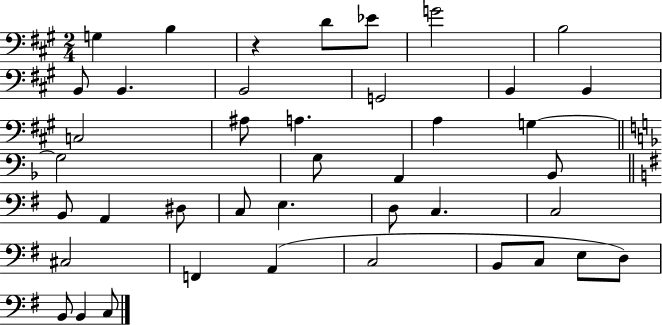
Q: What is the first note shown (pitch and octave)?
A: G3